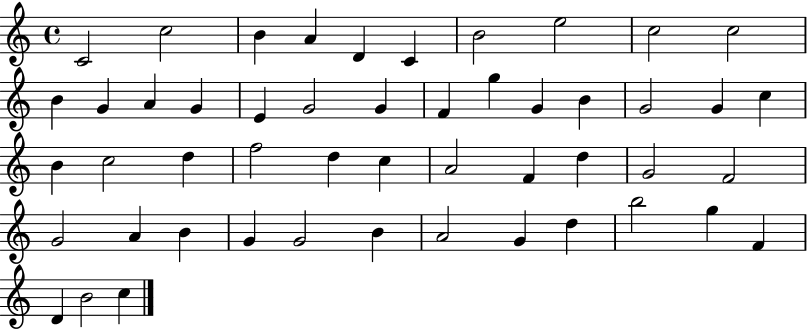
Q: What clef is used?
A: treble